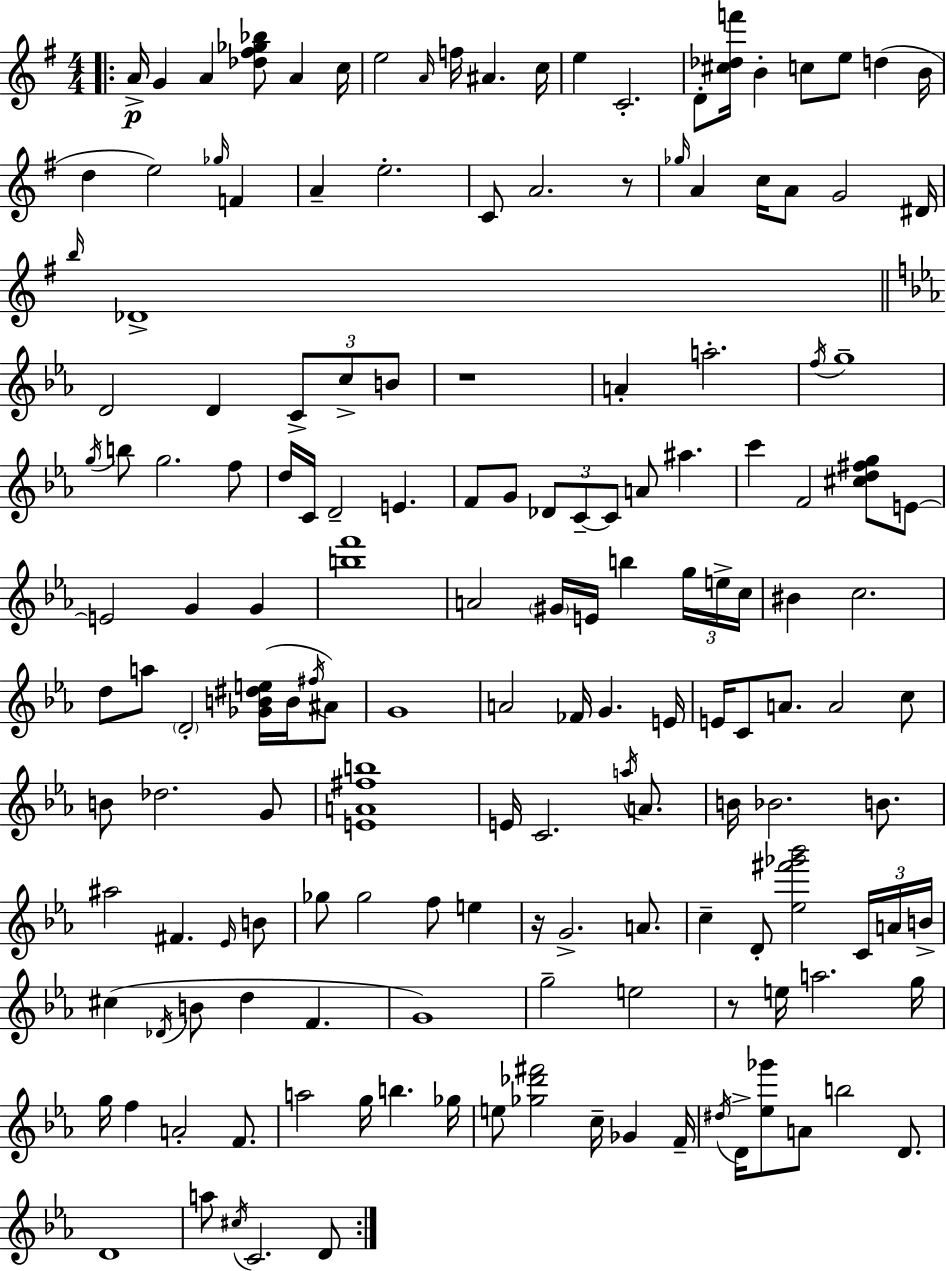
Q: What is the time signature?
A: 4/4